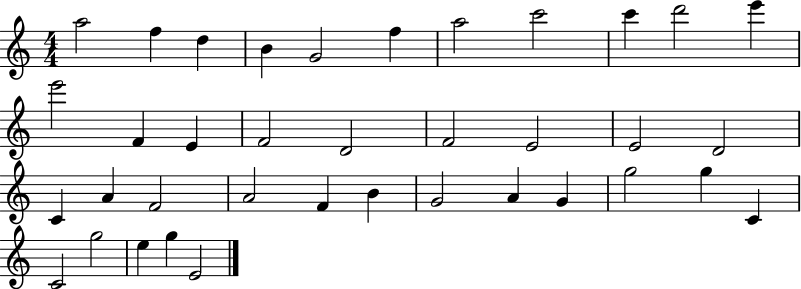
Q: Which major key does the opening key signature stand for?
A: C major